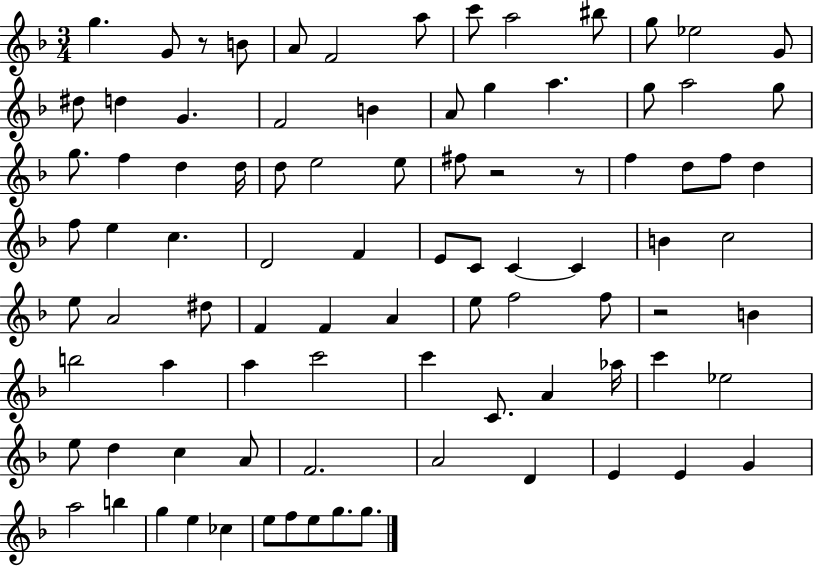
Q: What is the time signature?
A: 3/4